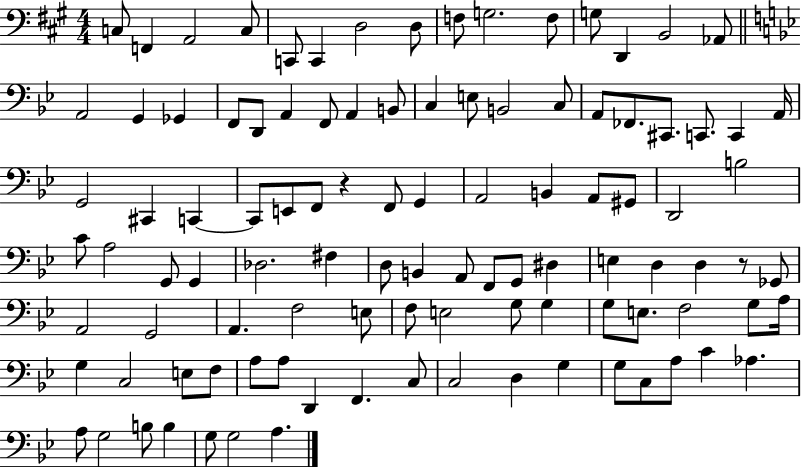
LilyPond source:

{
  \clef bass
  \numericTimeSignature
  \time 4/4
  \key a \major
  c8 f,4 a,2 c8 | c,8 c,4 d2 d8 | f8 g2. f8 | g8 d,4 b,2 aes,8 | \break \bar "||" \break \key bes \major a,2 g,4 ges,4 | f,8 d,8 a,4 f,8 a,4 b,8 | c4 e8 b,2 c8 | a,8 fes,8. cis,8. c,8. c,4 a,16 | \break g,2 cis,4 c,4~ | c,8 e,8 f,8 r4 f,8 g,4 | a,2 b,4 a,8 gis,8 | d,2 b2 | \break c'8 a2 g,8 g,4 | des2. fis4 | d8 b,4 a,8 f,8 g,8 dis4 | e4 d4 d4 r8 ges,8 | \break a,2 g,2 | a,4. f2 e8 | f8 e2 g8 g4 | g8 e8. f2 g8 a16 | \break g4 c2 e8 f8 | a8 a8 d,4 f,4. c8 | c2 d4 g4 | g8 c8 a8 c'4 aes4. | \break a8 g2 b8 b4 | g8 g2 a4. | \bar "|."
}